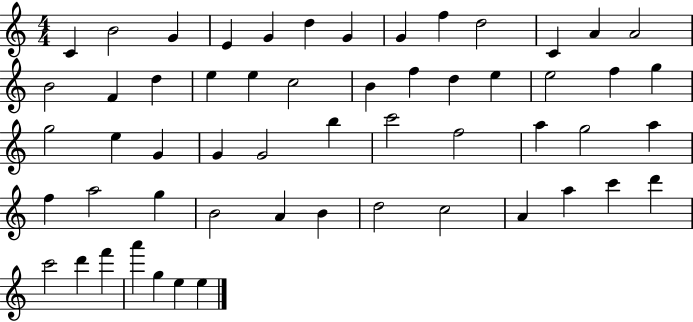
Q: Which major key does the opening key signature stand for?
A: C major